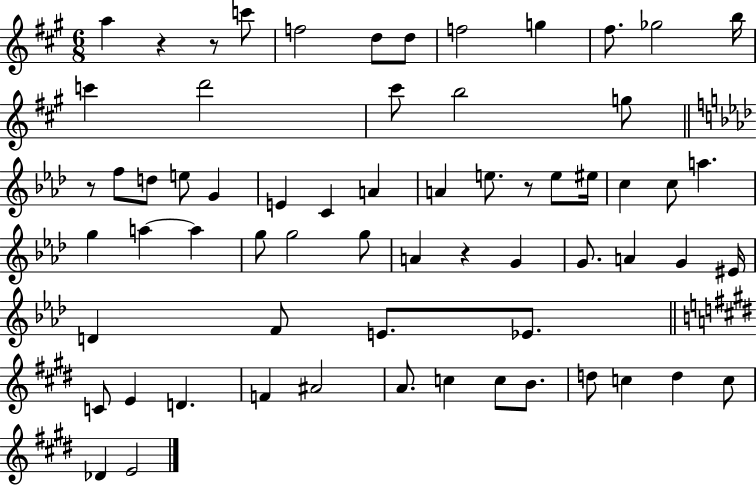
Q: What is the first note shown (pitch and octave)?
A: A5